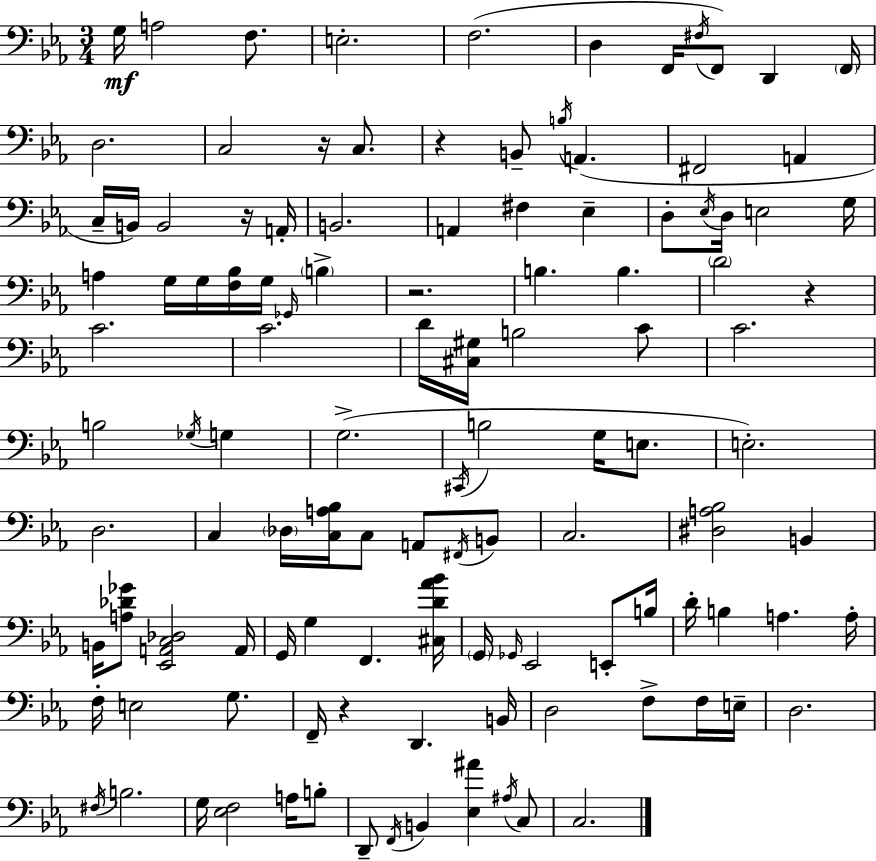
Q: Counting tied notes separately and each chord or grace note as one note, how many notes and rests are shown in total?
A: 116